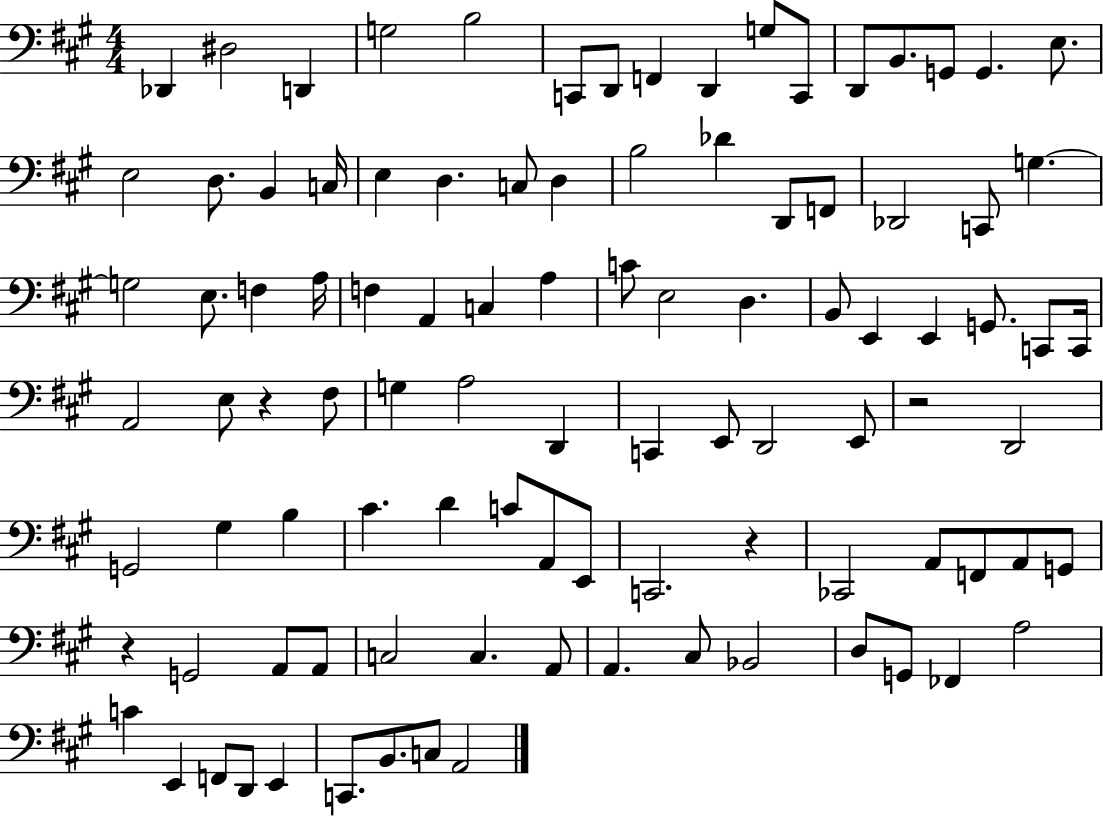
X:1
T:
M:4/4
L:1/8
K:A clef=bass
_D,,2 ^D,4 =D,,2 | =G,4 B,4 | =C,, D,, =F,,2 D,,2 =G, =C,, | D,, B,,3/2 =G,, =G,,3 E,3/2 |
E,4 D,3/2 B,,2 =C,/2 | E,2 D,3 =C, D,2 | B,4 _D2 =D,, =F,, | _D,,4 =C,, =G,3- |
=G,4 E,3/2 =F,2 A,/2 | =F,2 A,,2 =C,2 A,2 | =C E,4 D,3 | B,, E,,2 E,,2 =G,,3/2 =C,, =C,,/2 |
A,,4 E, z2 F, | =G,2 A,4 D,,2 | =C,,2 E,, D,,4 E,, | z4 D,,4 |
=G,,4 ^G,2 B,2 | C3 D2 =C A,, E,, | =C,,6 z2 | _C,,4 A,, =F,, A,, =G,, |
z2 =G,,4 A,, A,, | =C,4 =C,3 A,, | A,,3 C, _B,,4 | D, =G,, _F,,2 A,4 |
=C2 E,,2 =F,, D,, E,,2 | =C,,3/2 B,,3/2 =C, A,,4 |]